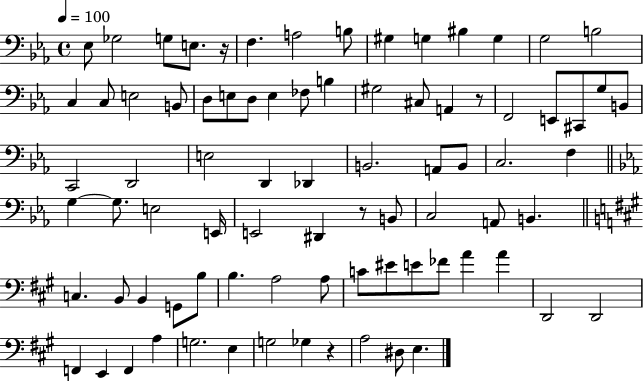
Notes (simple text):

Eb3/e Gb3/h G3/e E3/e. R/s F3/q. A3/h B3/e G#3/q G3/q B#3/q G3/q G3/h B3/h C3/q C3/e E3/h B2/e D3/e E3/e D3/e E3/q Fb3/e B3/q G#3/h C#3/e A2/q R/e F2/h E2/e C#2/e G3/e B2/e C2/h D2/h E3/h D2/q Db2/q B2/h. A2/e B2/e C3/h. F3/q G3/q G3/e. E3/h E2/s E2/h D#2/q R/e B2/e C3/h A2/e B2/q. C3/q. B2/e B2/q G2/e B3/e B3/q. A3/h A3/e C4/e E#4/e E4/e Fb4/e A4/q A4/q D2/h D2/h F2/q E2/q F2/q A3/q G3/h. E3/q G3/h Gb3/q R/q A3/h D#3/e E3/q.